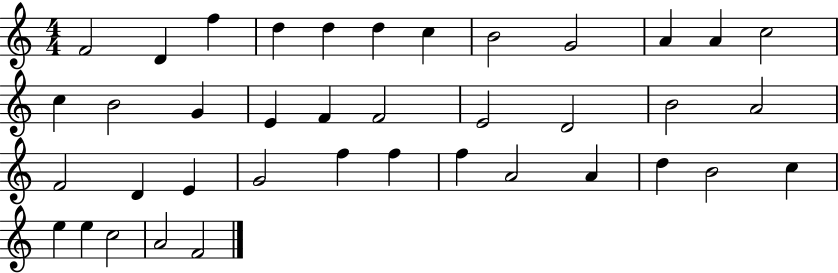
X:1
T:
M:4/4
L:1/8
K:C
F4 D2 f2 | d2 d2 d2 c2 | B4 G4 | A2 A2 c4 |
c2 B4 G2 | E2 F2 F4 | E4 D4 | B4 A4 |
F4 D2 E2 | G4 f2 f2 | f2 A4 A2 | d2 B4 c2 |
e2 e2 c4 | A4 F4 |]